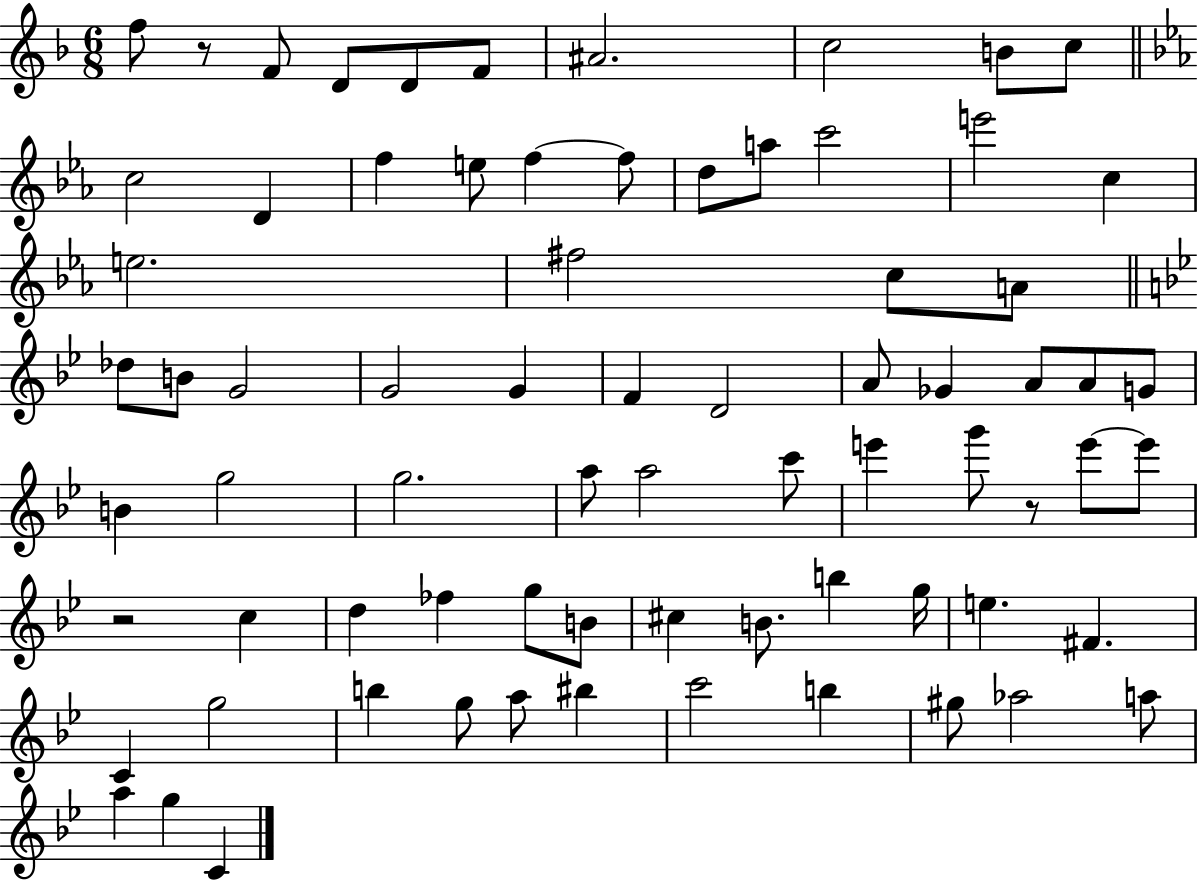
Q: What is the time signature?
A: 6/8